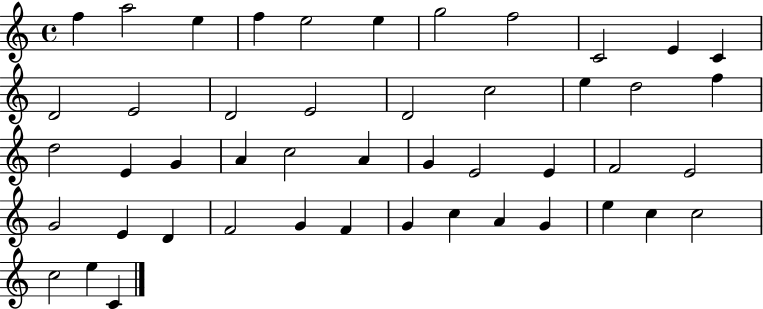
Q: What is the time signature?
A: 4/4